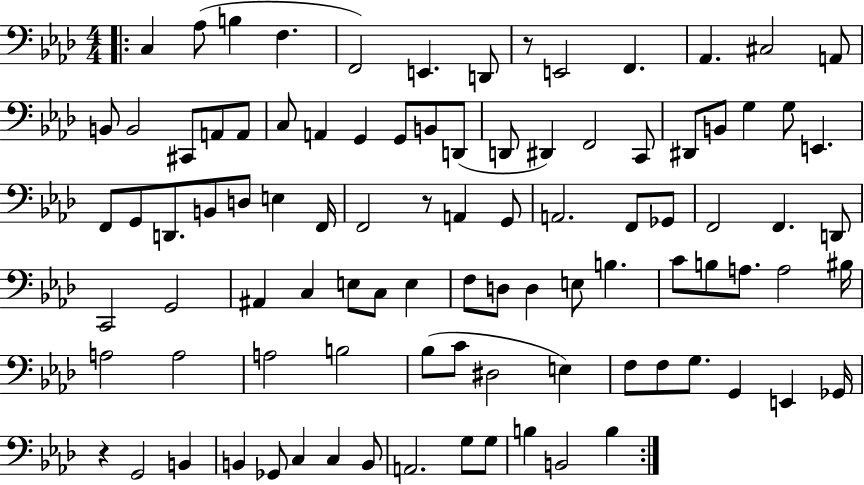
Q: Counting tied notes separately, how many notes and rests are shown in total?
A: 95